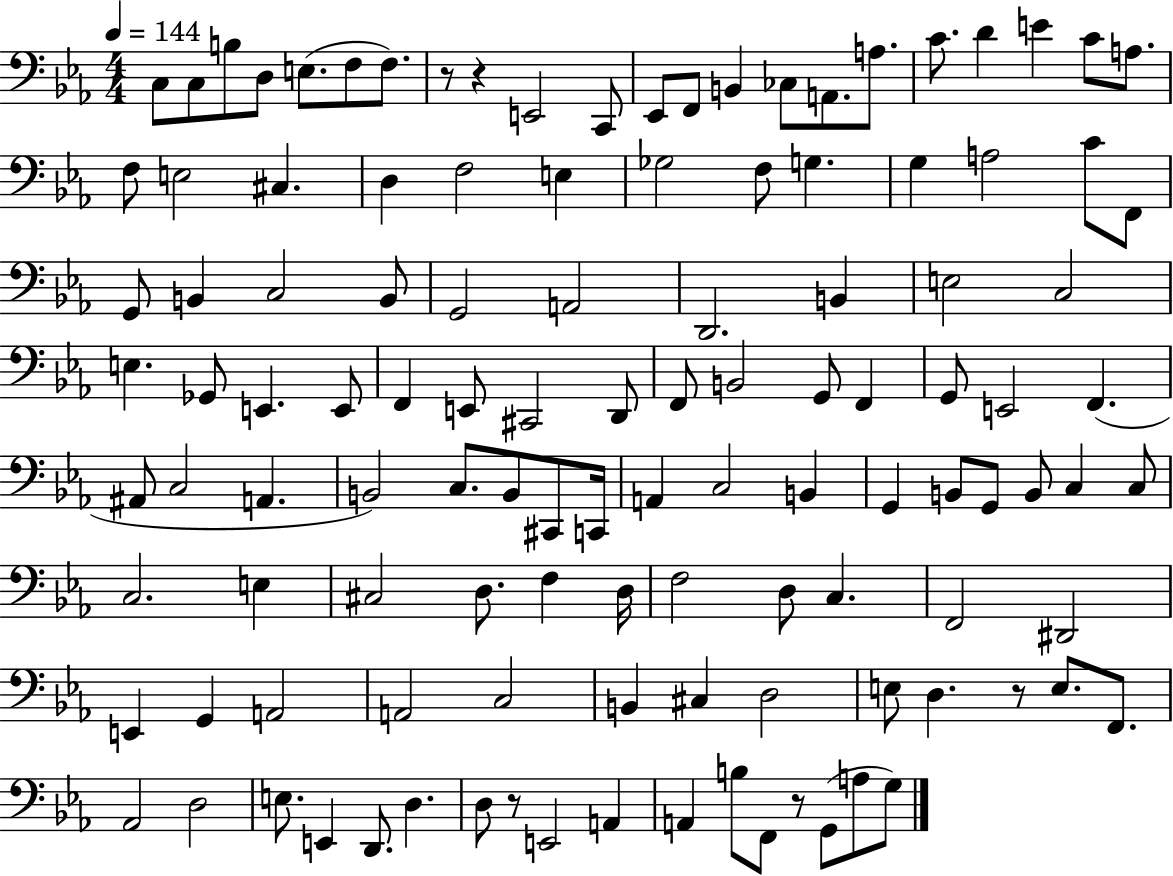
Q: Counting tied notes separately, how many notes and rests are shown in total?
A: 118